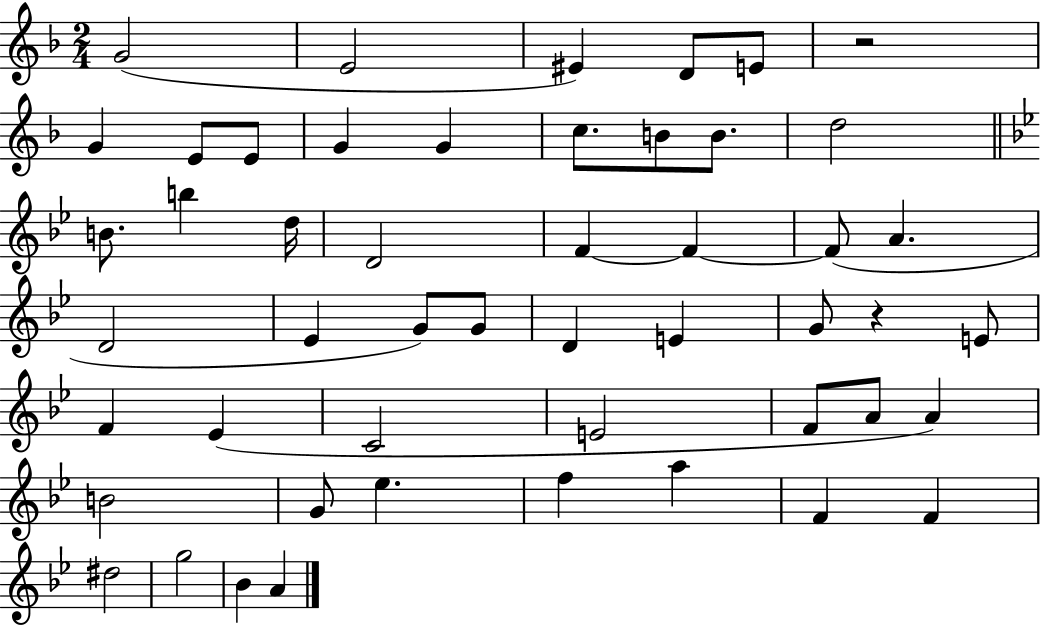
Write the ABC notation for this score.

X:1
T:
M:2/4
L:1/8
K:F
(G4 | E4 | ^E2) D =E | z4 |
G2 E E | G2 G2 | c3/2 =B =B3/2 | d4 ||
K:Bb
=B3/2 =b2 d/2 | D4 | F2- F2- | (F A3 |
D4 | E2 G) G | D2 =E2 | G z2 =E |
F2 (E2 | C4 | =E4 | F A A2) |
=B4 | G e3 | f2 a2 | F2 F2 |
^d4 | g4 | B2 A2 |]